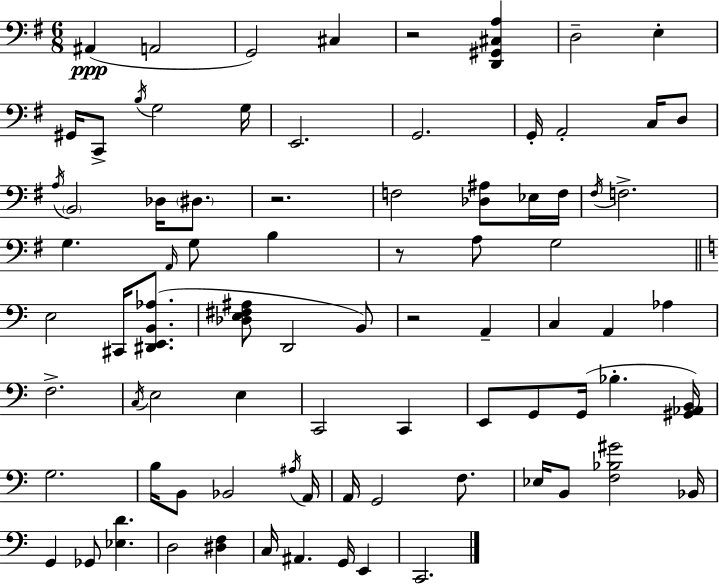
{
  \clef bass
  \numericTimeSignature
  \time 6/8
  \key e \minor
  ais,4(\ppp a,2 | g,2) cis4 | r2 <d, gis, cis a>4 | d2-- e4-. | \break gis,16 c,8-> \acciaccatura { b16 } g2 g16 | e,2. | g,2. | g,16-. a,2-. c16 d8 | \break \acciaccatura { a16 } \parenthesize b,2 des16 \parenthesize dis8. | r2. | f2 <des ais>8 ees16 f16 | \acciaccatura { fis16 } f2.-> | \break g4. \grace { a,16 } g8 b4 | r8 a8 g2 | \bar "||" \break \key a \minor e2 cis,16 <dis, e, b, aes>8.( | <des e fis ais>8 d,2 b,8) | r2 a,4-- | c4 a,4 aes4 | \break f2.-> | \acciaccatura { c16 } e2 e4 | c,2 c,4 | e,8 g,8 g,16( bes4.-. <gis, aes, b,>16) | \break g2. | b16 b,8 bes,2 \acciaccatura { ais16 } a,16 | a,16 g,2 f8. | ees16 b,8 <f bes gis'>2 bes,16 | \break g,4 ges,8 <ees d'>4. | d2 <dis f>4 | c16 ais,4. g,16 e,4 | c,2. | \break \bar "|."
}